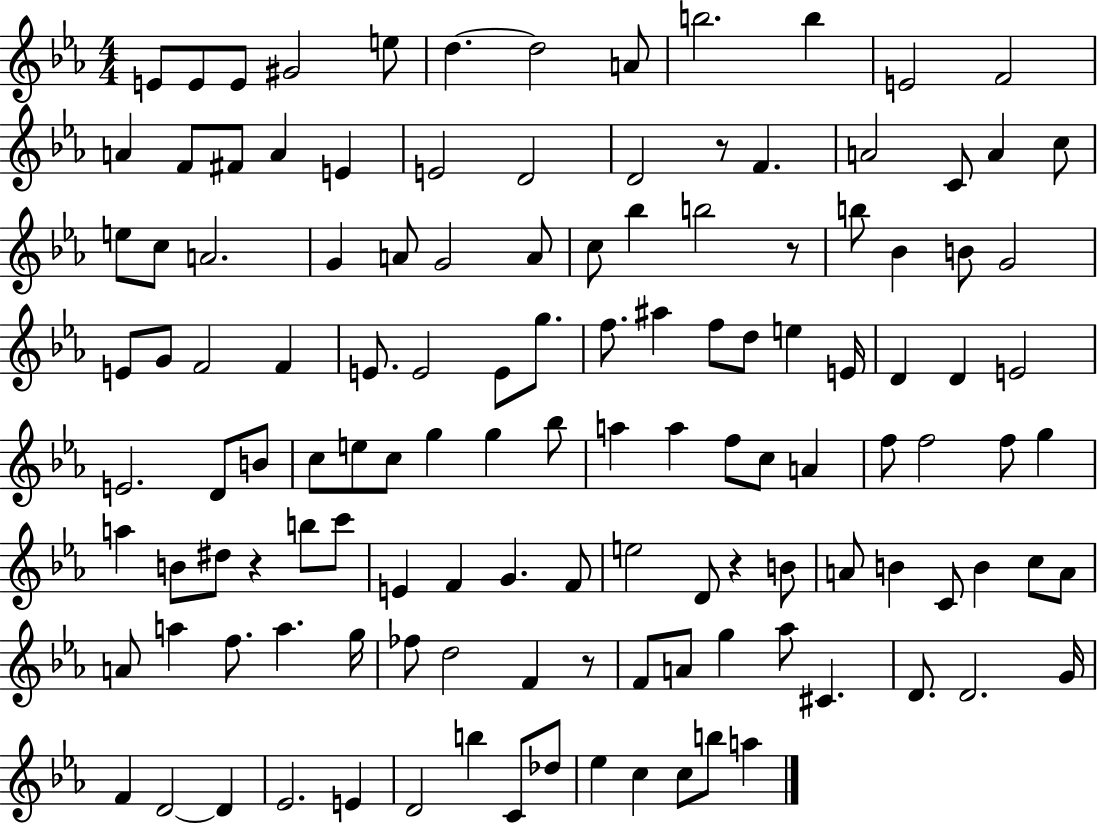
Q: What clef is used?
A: treble